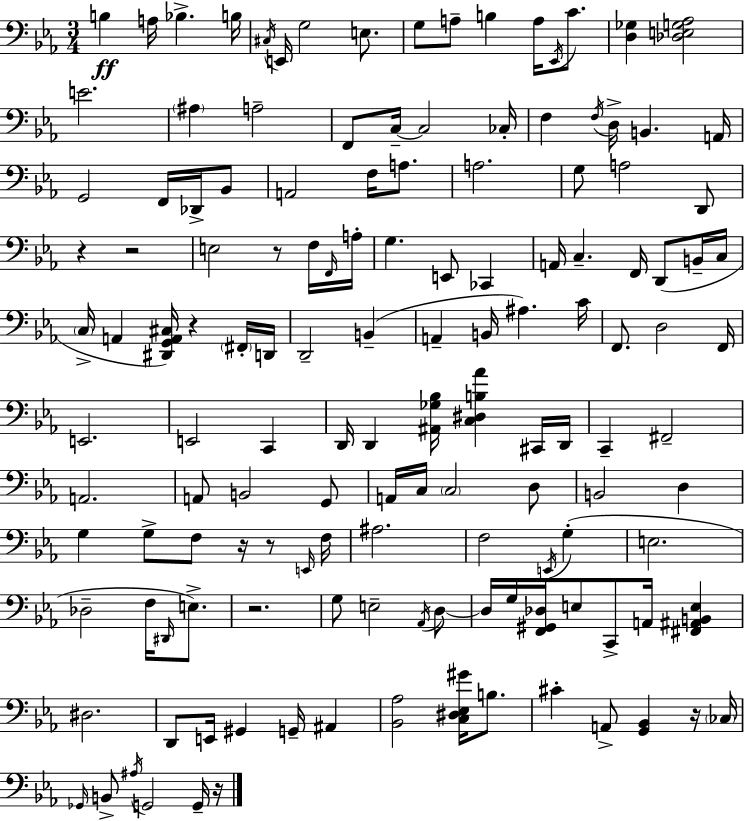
B3/q A3/s Bb3/q. B3/s {C#3/s} E2/s G3/h E3/e. G3/e A3/e B3/q A3/s {Eb2/s} C4/e. [D3,Gb3]/q [Db3,E3,G3,Ab3]/h E4/h. A#3/q A3/h F2/e C3/s C3/h Cb3/s F3/q {F3/s} D3/s B2/q. A2/s G2/h F2/s Db2/s Bb2/e A2/h F3/s A3/e. A3/h. G3/e A3/h D2/e R/q R/h E3/h R/e F3/s {F2/s} A3/s G3/q. E2/e Cb2/q A2/s C3/q. F2/s D2/e B2/s C3/s C3/s A2/q [D#2,G2,A2,C#3]/s R/q F#2/s D2/s D2/h B2/q A2/q B2/s A#3/q. C4/s F2/e. D3/h F2/s E2/h. E2/h C2/q D2/s D2/q [A#2,Gb3,Bb3]/s [C3,D#3,B3,Ab4]/q C#2/s D2/s C2/q F#2/h A2/h. A2/e B2/h G2/e A2/s C3/s C3/h D3/e B2/h D3/q G3/q G3/e F3/e R/s R/e {E2/s} F3/s A#3/h. F3/h {E2/s} G3/q E3/h. Db3/h F3/s {D#2/s} E3/e. R/h. G3/e E3/h {Ab2/s} D3/e D3/s G3/s [F2,G#2,Db3]/s E3/e C2/e A2/s [F#2,A#2,B2,E3]/q D#3/h. D2/e E2/s G#2/q G2/s A#2/q [Bb2,Ab3]/h [C3,D#3,Eb3,G#4]/s B3/e. C#4/q A2/e [G2,Bb2]/q R/s Cb3/s {Gb2/s} B2/e {A#3/s} G2/h G2/s R/s